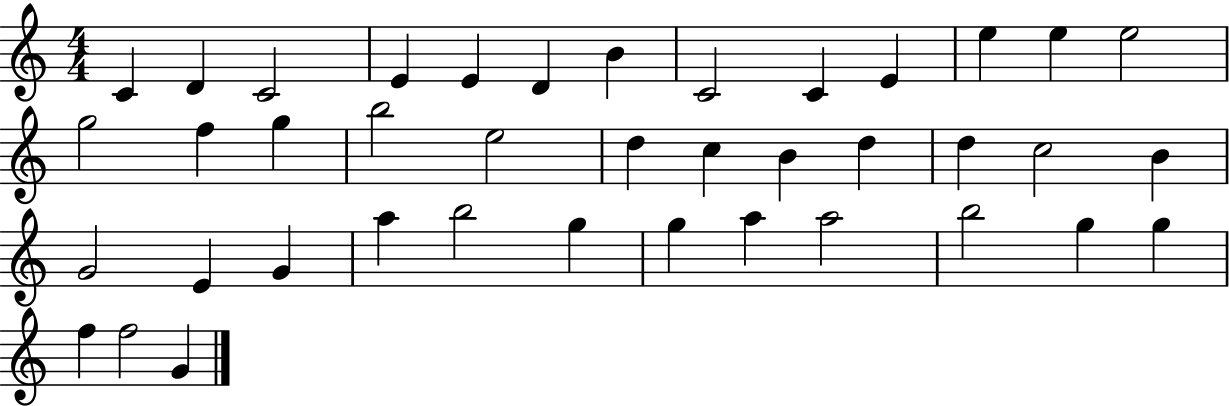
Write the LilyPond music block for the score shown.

{
  \clef treble
  \numericTimeSignature
  \time 4/4
  \key c \major
  c'4 d'4 c'2 | e'4 e'4 d'4 b'4 | c'2 c'4 e'4 | e''4 e''4 e''2 | \break g''2 f''4 g''4 | b''2 e''2 | d''4 c''4 b'4 d''4 | d''4 c''2 b'4 | \break g'2 e'4 g'4 | a''4 b''2 g''4 | g''4 a''4 a''2 | b''2 g''4 g''4 | \break f''4 f''2 g'4 | \bar "|."
}